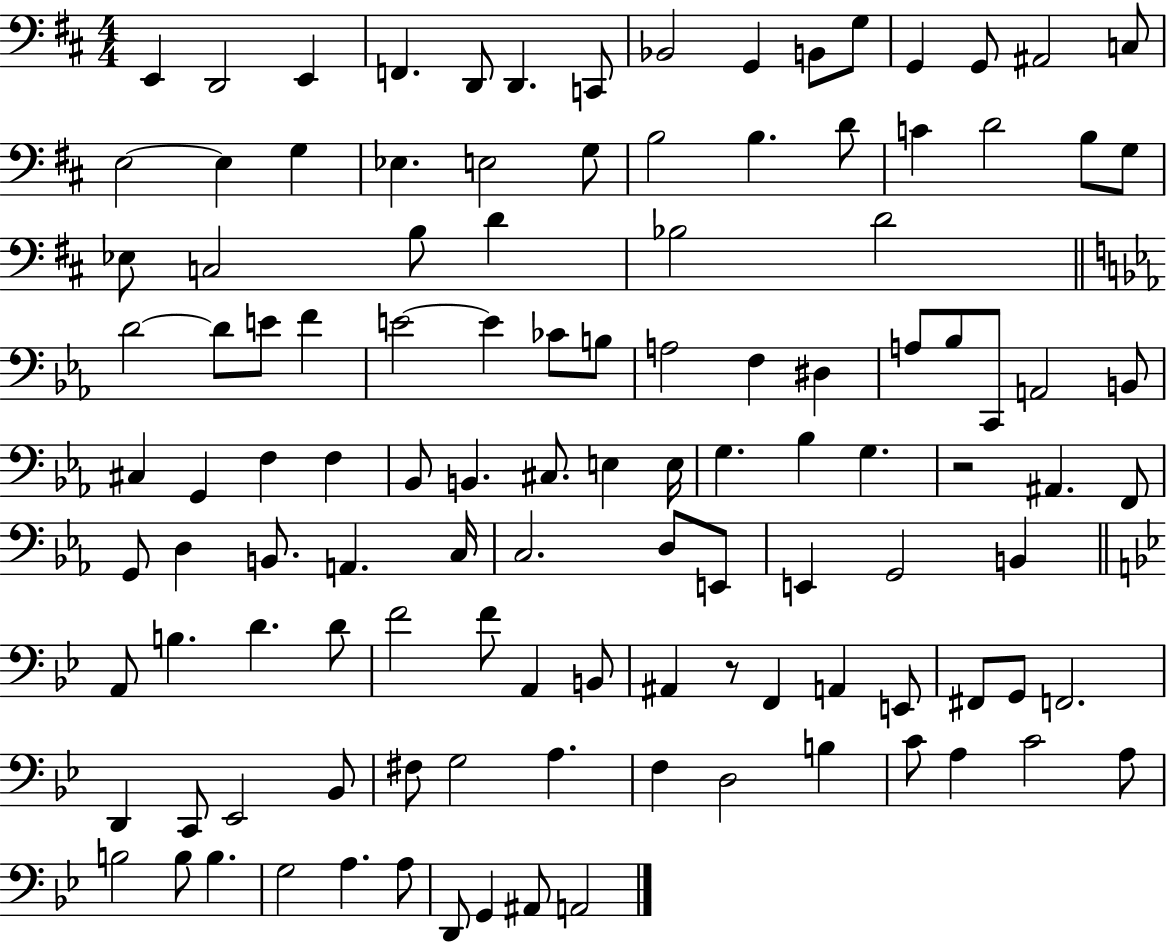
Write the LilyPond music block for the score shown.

{
  \clef bass
  \numericTimeSignature
  \time 4/4
  \key d \major
  e,4 d,2 e,4 | f,4. d,8 d,4. c,8 | bes,2 g,4 b,8 g8 | g,4 g,8 ais,2 c8 | \break e2~ e4 g4 | ees4. e2 g8 | b2 b4. d'8 | c'4 d'2 b8 g8 | \break ees8 c2 b8 d'4 | bes2 d'2 | \bar "||" \break \key ees \major d'2~ d'8 e'8 f'4 | e'2~ e'4 ces'8 b8 | a2 f4 dis4 | a8 bes8 c,8 a,2 b,8 | \break cis4 g,4 f4 f4 | bes,8 b,4. cis8. e4 e16 | g4. bes4 g4. | r2 ais,4. f,8 | \break g,8 d4 b,8. a,4. c16 | c2. d8 e,8 | e,4 g,2 b,4 | \bar "||" \break \key bes \major a,8 b4. d'4. d'8 | f'2 f'8 a,4 b,8 | ais,4 r8 f,4 a,4 e,8 | fis,8 g,8 f,2. | \break d,4 c,8 ees,2 bes,8 | fis8 g2 a4. | f4 d2 b4 | c'8 a4 c'2 a8 | \break b2 b8 b4. | g2 a4. a8 | d,8 g,4 ais,8 a,2 | \bar "|."
}